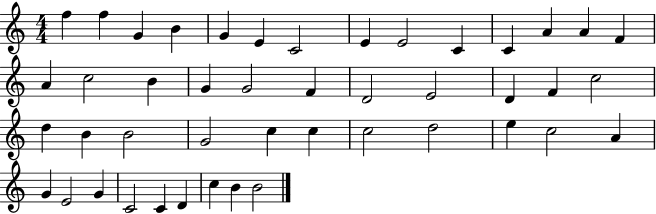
F5/q F5/q G4/q B4/q G4/q E4/q C4/h E4/q E4/h C4/q C4/q A4/q A4/q F4/q A4/q C5/h B4/q G4/q G4/h F4/q D4/h E4/h D4/q F4/q C5/h D5/q B4/q B4/h G4/h C5/q C5/q C5/h D5/h E5/q C5/h A4/q G4/q E4/h G4/q C4/h C4/q D4/q C5/q B4/q B4/h